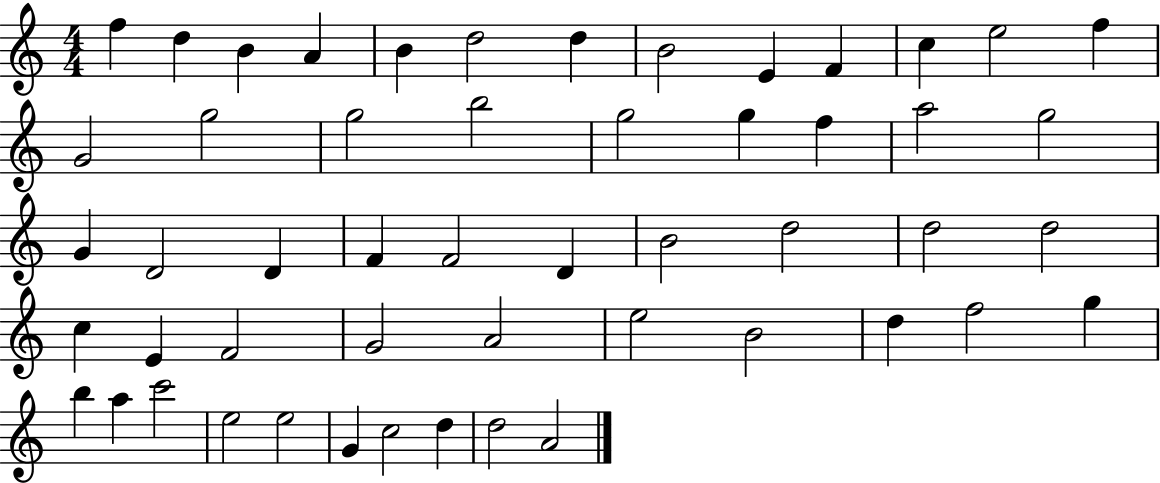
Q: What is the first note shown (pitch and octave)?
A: F5